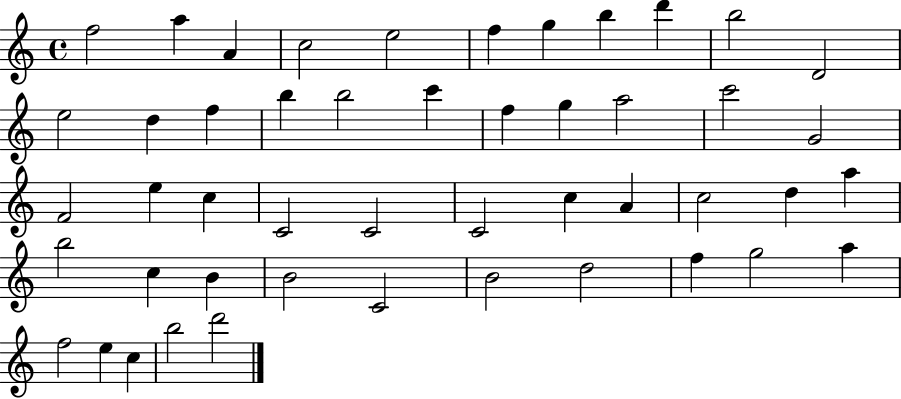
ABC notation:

X:1
T:
M:C
L:1/8
K:C
f4 a2 A2 | c4 e4 | f2 g2 b2 d'2 | b4 D4 |
e4 d2 f2 | b2 b4 c'2 | f2 g2 a4 | c'4 G4 |
F4 e2 c2 | C4 C4 | C4 c2 A2 | c4 d2 a2 |
b4 c2 B2 | B4 C4 | B4 d4 | f2 g4 a2 |
f4 e2 c2 | b4 d'4 |]